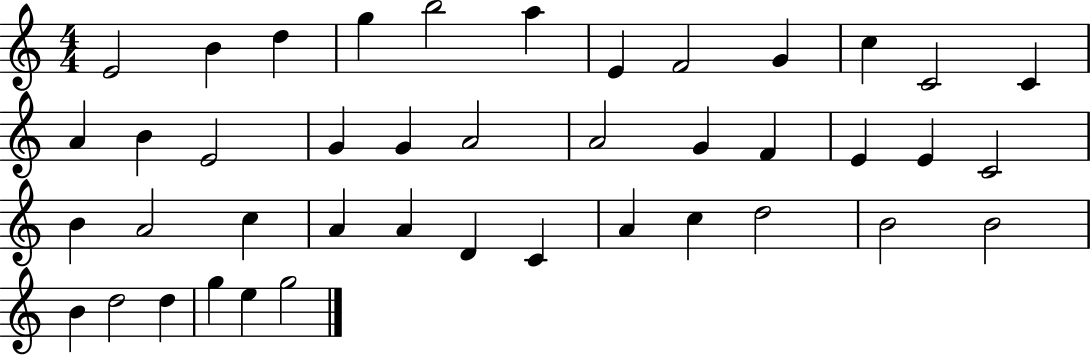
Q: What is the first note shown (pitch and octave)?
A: E4